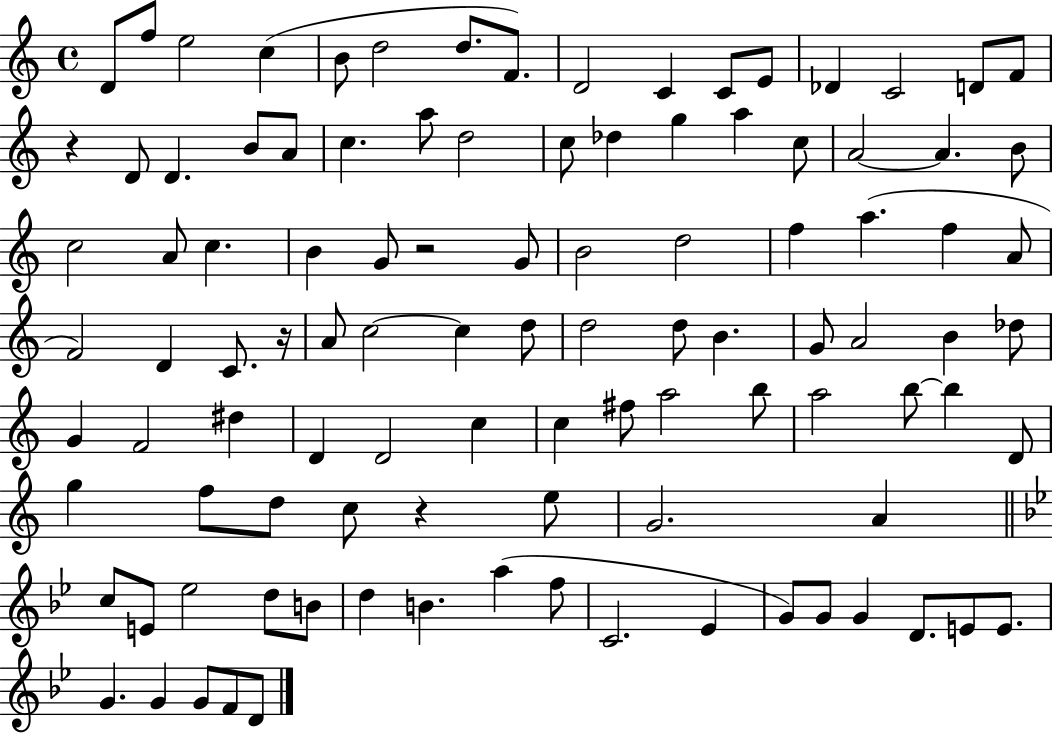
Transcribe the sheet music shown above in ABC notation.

X:1
T:
M:C
L:1/8
K:C
D f e4 (c2 | B d4 d3/2 F3/2) | D4 C2 C E | _D2 C4 =D F |
z2 D D3 B A | c3 a d4 | c _d2 g2 a2 c | A4- A3 B |
c4 A c3 | B2 G z4 G | B4 d4 | f2 (a3 f2 A |
F4) D2 C3/2 z/2 | A c4- c2 d | d4 d B3 | G A4 B2 _d |
G2 F4 ^d2 | D2 D4 c2 | c2 ^f a4 b | a4 b- b2 D |
g2 f d c z2 e | G6 A2 ||
K:Gm
c =E _e4 d =B | d2 =B3 (a2 f | C6 E2 | G) G G2 D3/2 =E =E3/2 |
G3 G2 G F D |]